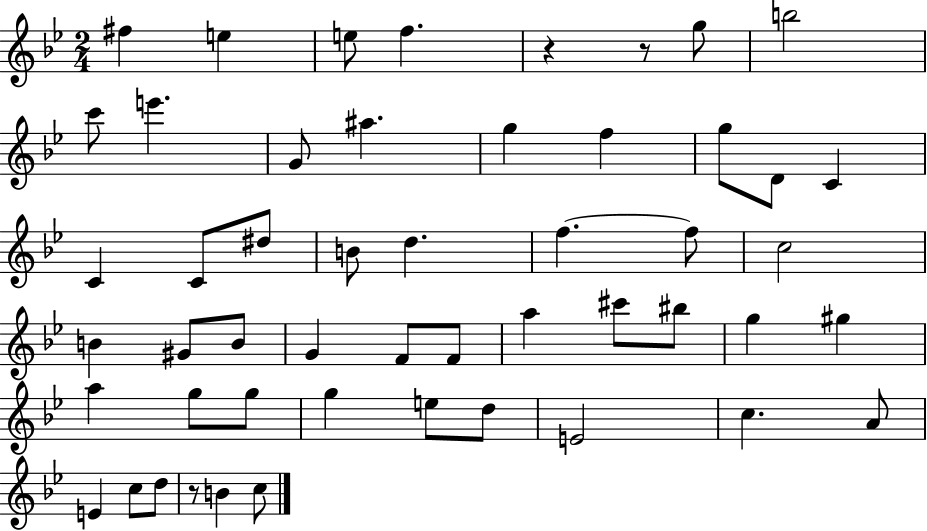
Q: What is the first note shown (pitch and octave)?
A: F#5